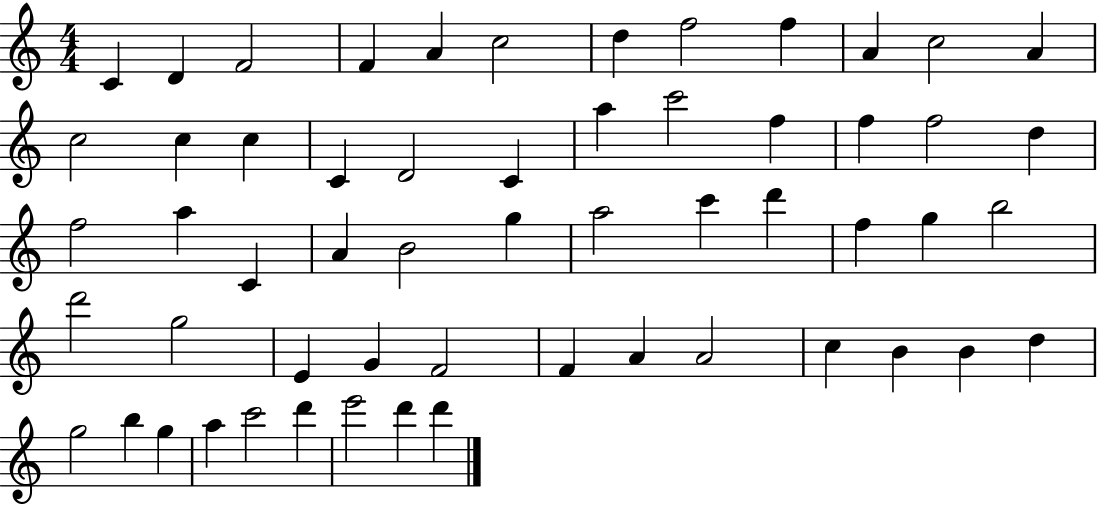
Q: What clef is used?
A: treble